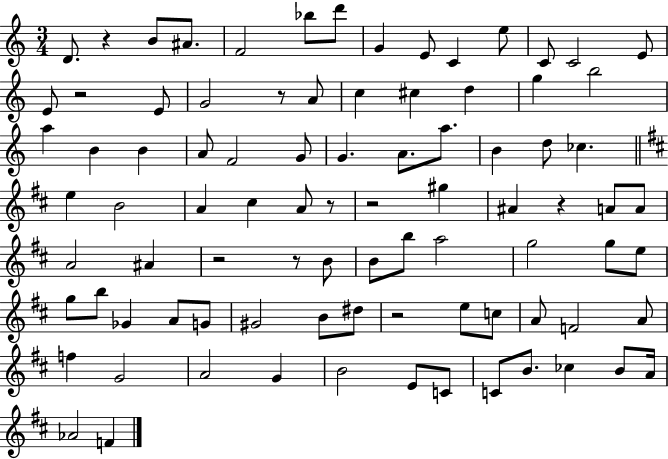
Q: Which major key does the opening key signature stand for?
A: C major